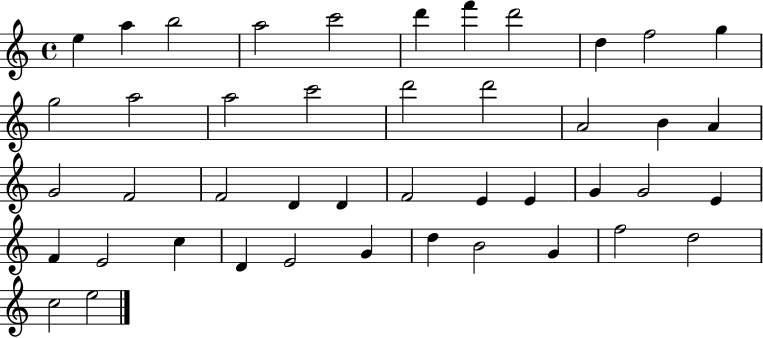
{
  \clef treble
  \time 4/4
  \defaultTimeSignature
  \key c \major
  e''4 a''4 b''2 | a''2 c'''2 | d'''4 f'''4 d'''2 | d''4 f''2 g''4 | \break g''2 a''2 | a''2 c'''2 | d'''2 d'''2 | a'2 b'4 a'4 | \break g'2 f'2 | f'2 d'4 d'4 | f'2 e'4 e'4 | g'4 g'2 e'4 | \break f'4 e'2 c''4 | d'4 e'2 g'4 | d''4 b'2 g'4 | f''2 d''2 | \break c''2 e''2 | \bar "|."
}